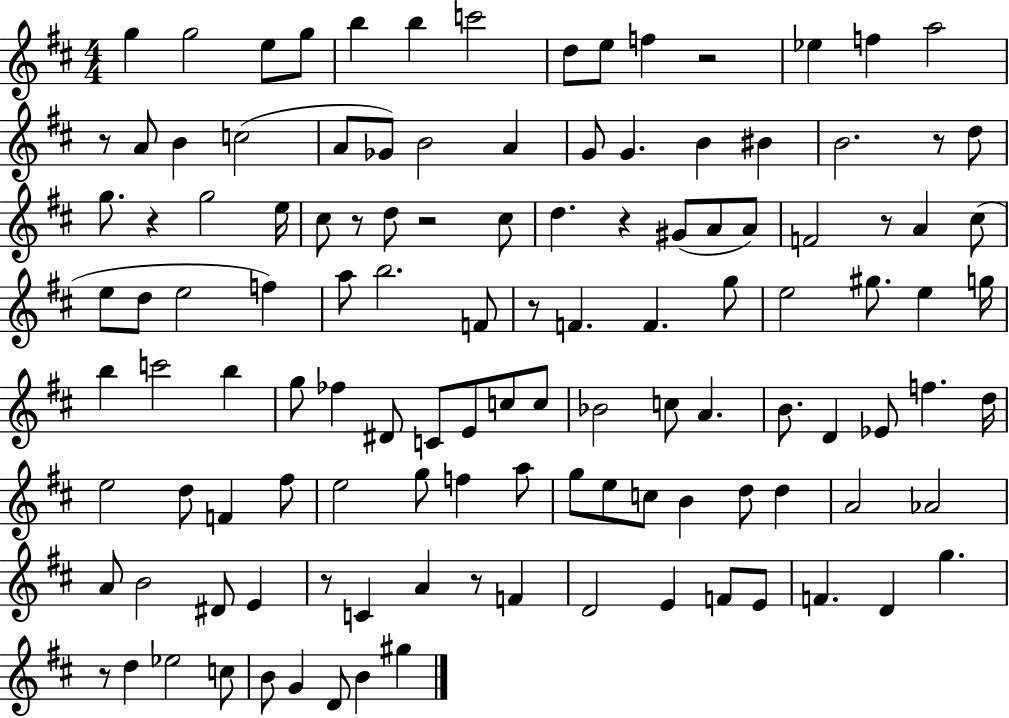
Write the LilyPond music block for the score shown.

{
  \clef treble
  \numericTimeSignature
  \time 4/4
  \key d \major
  g''4 g''2 e''8 g''8 | b''4 b''4 c'''2 | d''8 e''8 f''4 r2 | ees''4 f''4 a''2 | \break r8 a'8 b'4 c''2( | a'8 ges'8) b'2 a'4 | g'8 g'4. b'4 bis'4 | b'2. r8 d''8 | \break g''8. r4 g''2 e''16 | cis''8 r8 d''8 r2 cis''8 | d''4. r4 gis'8( a'8 a'8) | f'2 r8 a'4 cis''8( | \break e''8 d''8 e''2 f''4) | a''8 b''2. f'8 | r8 f'4. f'4. g''8 | e''2 gis''8. e''4 g''16 | \break b''4 c'''2 b''4 | g''8 fes''4 dis'8 c'8 e'8 c''8 c''8 | bes'2 c''8 a'4. | b'8. d'4 ees'8 f''4. d''16 | \break e''2 d''8 f'4 fis''8 | e''2 g''8 f''4 a''8 | g''8 e''8 c''8 b'4 d''8 d''4 | a'2 aes'2 | \break a'8 b'2 dis'8 e'4 | r8 c'4 a'4 r8 f'4 | d'2 e'4 f'8 e'8 | f'4. d'4 g''4. | \break r8 d''4 ees''2 c''8 | b'8 g'4 d'8 b'4 gis''4 | \bar "|."
}